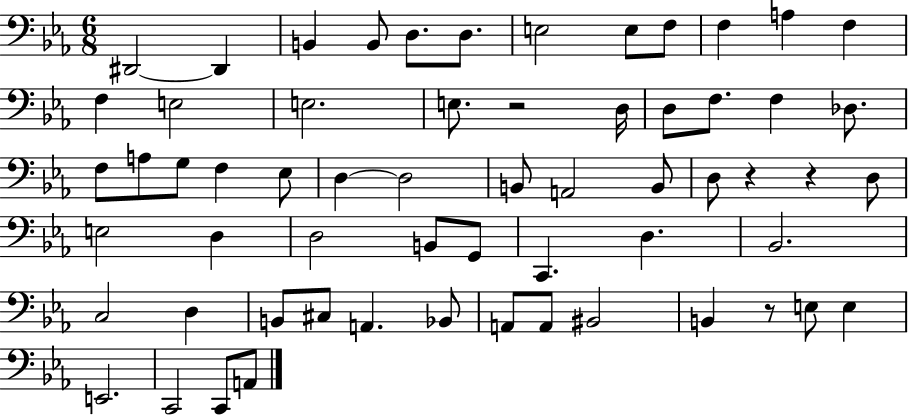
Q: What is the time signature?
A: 6/8